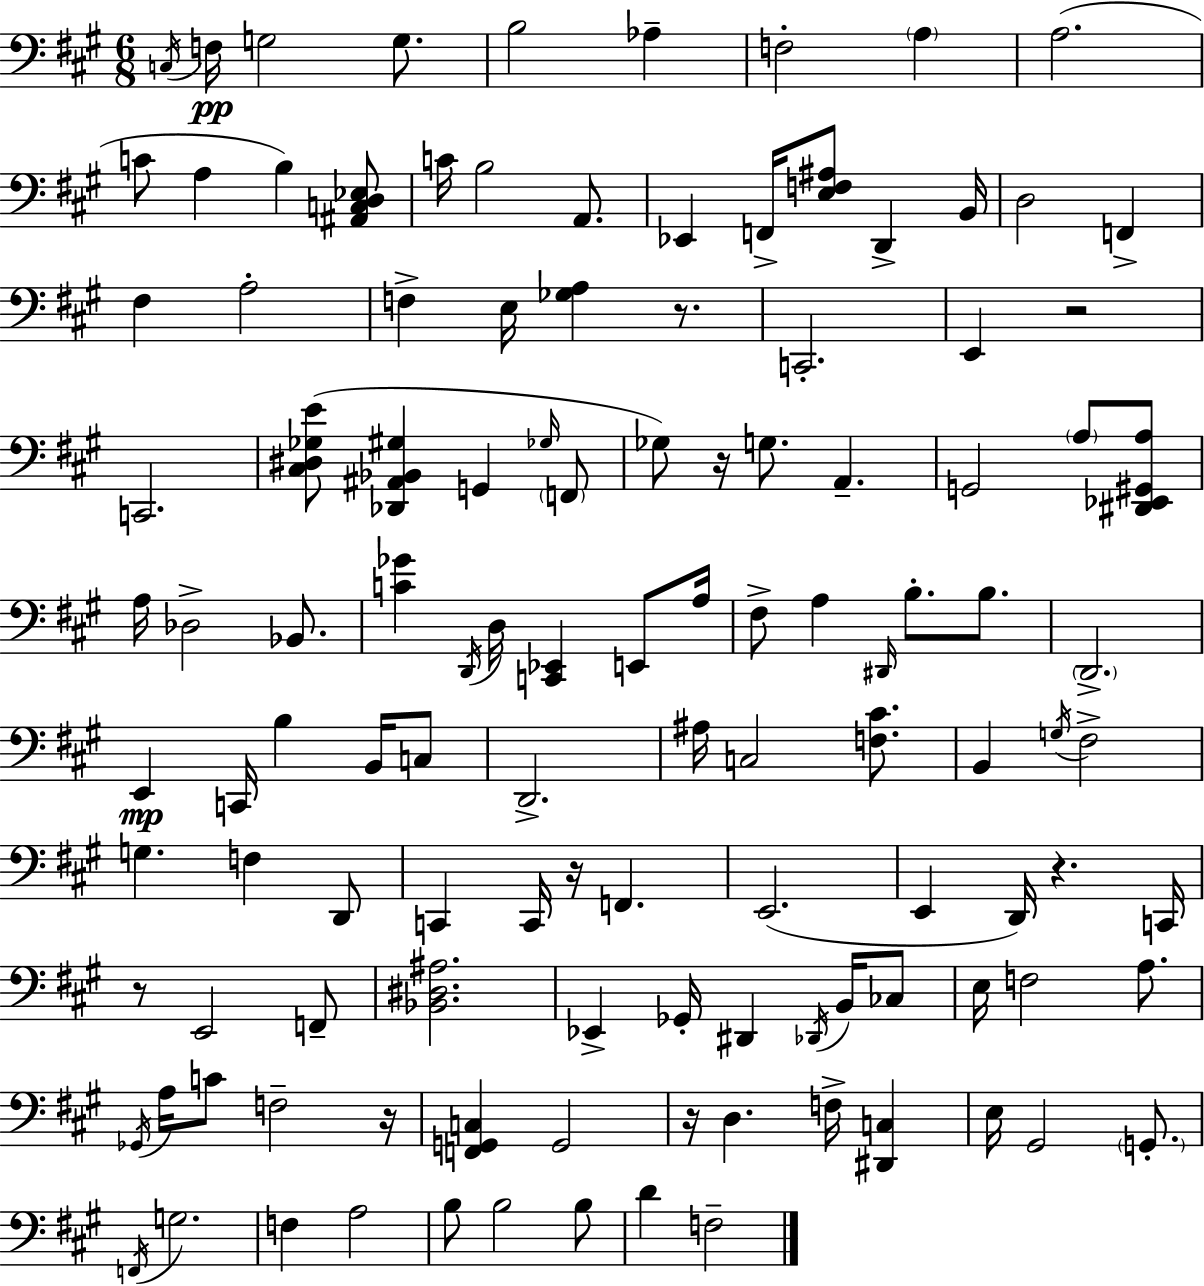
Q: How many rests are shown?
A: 8